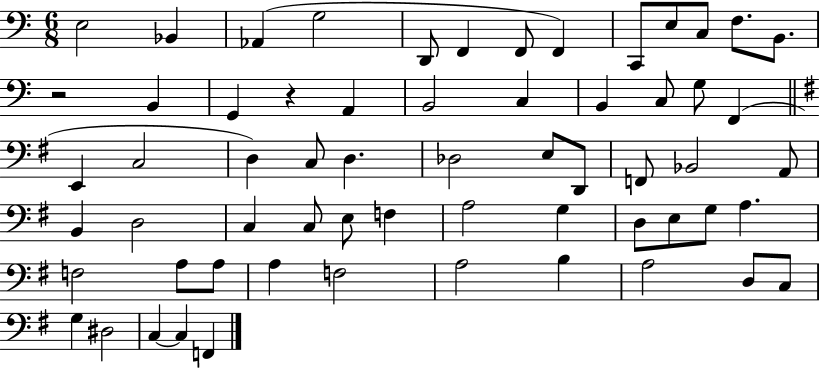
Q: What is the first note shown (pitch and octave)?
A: E3